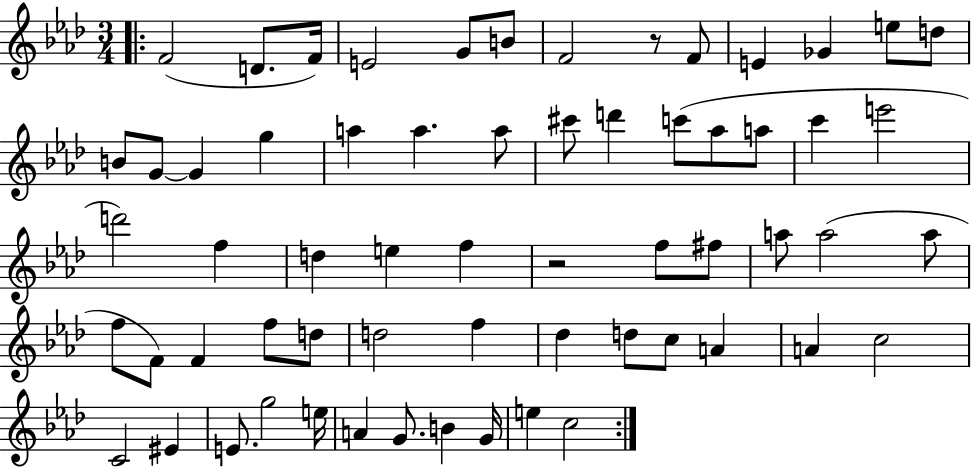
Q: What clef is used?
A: treble